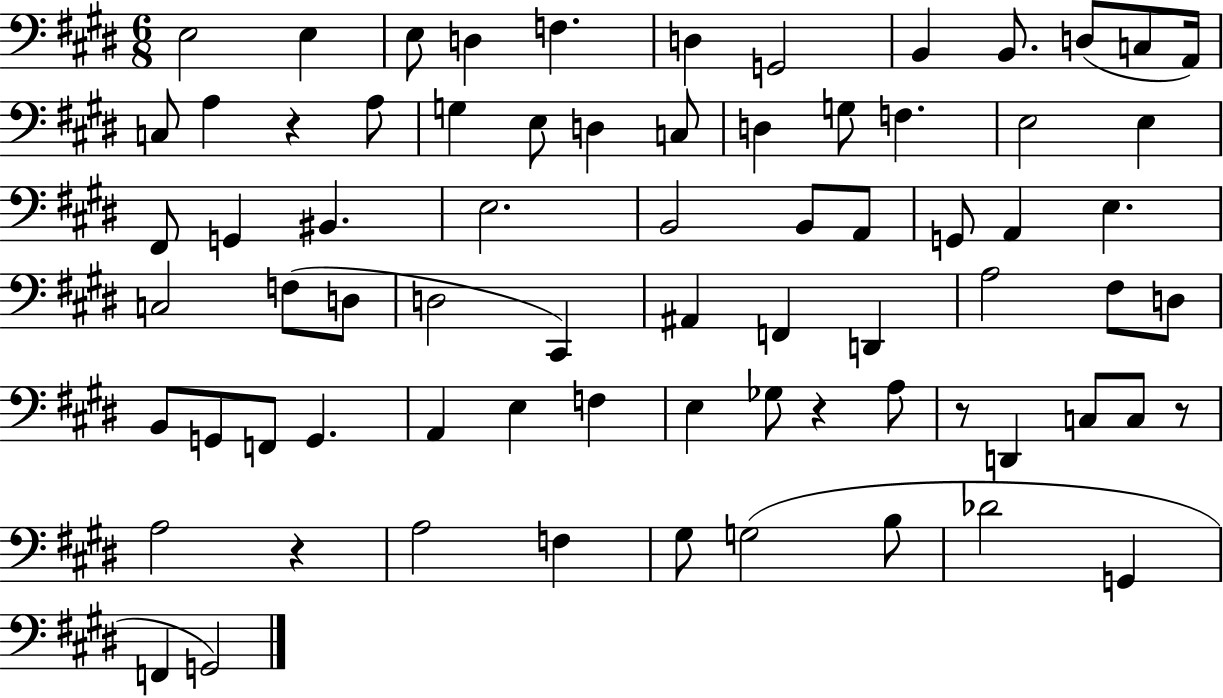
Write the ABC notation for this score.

X:1
T:
M:6/8
L:1/8
K:E clef=bass
E,4 E,2 | E, =D,2 =F,3 | =D,2 =G,,4 | B,,2 B,,3/2 (=D, =C, A,,/2) |
=C, A,2 z2 A, | =G,2 E, =D,2 =C, | =D,2 =G, =F,3 | E,4 E,2 |
F,, =G,,2 ^B,,3 | E,6 | B,,4 B,, A,, | =G,, A,,2 E,3 |
=C,4 (=F, =D, | =D,4 C,,2) | ^A,,2 =F,,2 =D,,2 | A,4 F, =D, |
B,, =G,, =F,, =G,,3 | A,,2 E,2 =F,2 | E,2 _G, z2 A, | z =D,,2 =C, =C, z |
A,4 z2 | A,4 =F,2 | G, (=G,4 B, | _D4 =G,,2 |
=F,,2 =G,,4) |]